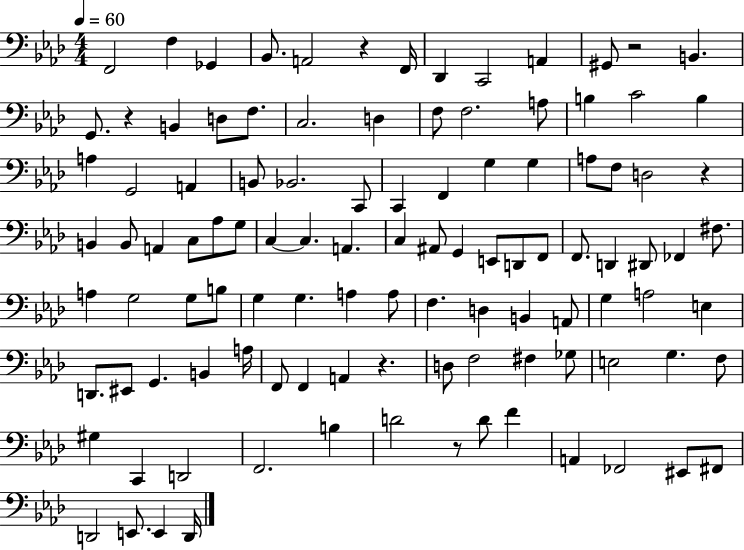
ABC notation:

X:1
T:
M:4/4
L:1/8
Q:1/4=60
K:Ab clef=bass
F,,4 F,2 _G,,2 | B,,3/2 =A,,4 z2 F,,/2 | D,,2 C,,4 =A,,2 | ^G,, z4 =B,,3 |
G,,3/2 z2 =B,,2 =D, F,3/2 | C,6 =D,2 | F, F,6 =A, | =B,2 C4 =B,2 |
=A,2 G,,4 =A,,2 | =B,, _B,,6 C,, | C,,2 F,,2 G,2 G,2 | =A, F, =D,4 z2 |
=B,,2 =B,, =A,,2 C, _A, G, | C,2- C,3 =A,,3 | C,2 ^A,, G,,2 =E,, =D,, F,, | F,,3/2 =D,,2 ^D,, _F,,2 ^F,3/2 |
=A,2 G,4 G, =B, | G,2 G,3 =A,2 =A, | F,3 =D,2 =B,,2 =A,, | G,2 =A,4 =E,2 |
=D,,3/2 ^E,, G,,3 =B,,2 =A,/2 | F,, F,,2 =A,,2 z3 | =D, F,4 ^F,2 _G, | =E,4 G,3 F, |
^G,2 C,,2 =D,,4 | F,,6 =B,2 | =D4 z =D F2 | =A,,2 _F,,4 ^E,, ^F,, |
=D,,4 =E,,3/2 =E,,2 =D,,/2 |]